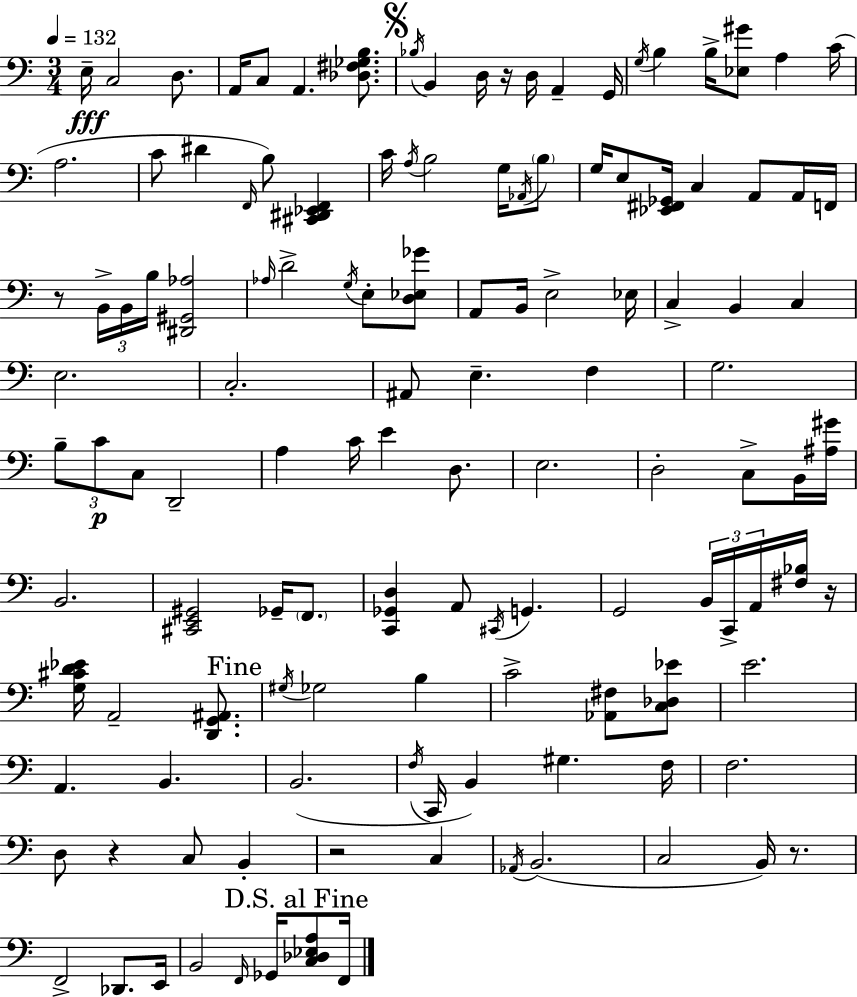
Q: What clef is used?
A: bass